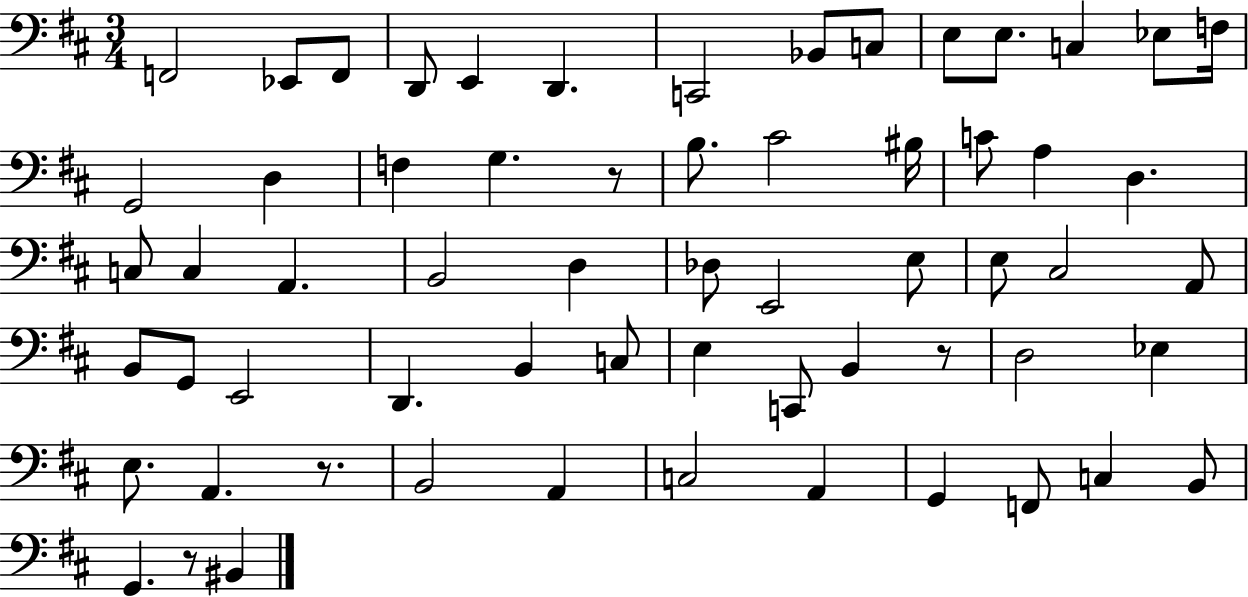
F2/h Eb2/e F2/e D2/e E2/q D2/q. C2/h Bb2/e C3/e E3/e E3/e. C3/q Eb3/e F3/s G2/h D3/q F3/q G3/q. R/e B3/e. C#4/h B#3/s C4/e A3/q D3/q. C3/e C3/q A2/q. B2/h D3/q Db3/e E2/h E3/e E3/e C#3/h A2/e B2/e G2/e E2/h D2/q. B2/q C3/e E3/q C2/e B2/q R/e D3/h Eb3/q E3/e. A2/q. R/e. B2/h A2/q C3/h A2/q G2/q F2/e C3/q B2/e G2/q. R/e B#2/q